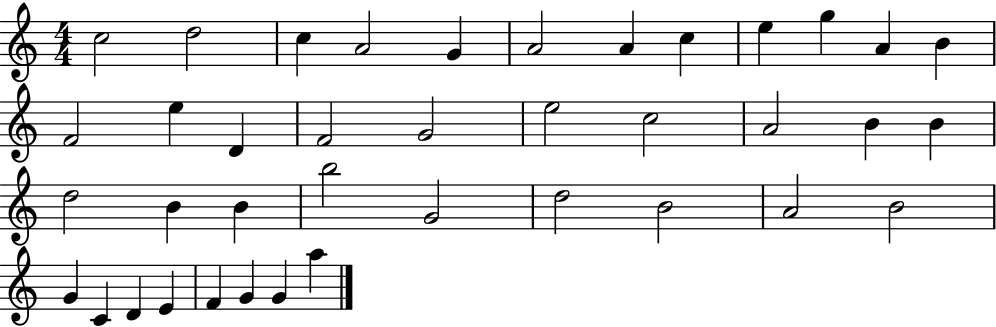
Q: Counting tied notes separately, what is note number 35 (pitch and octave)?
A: E4